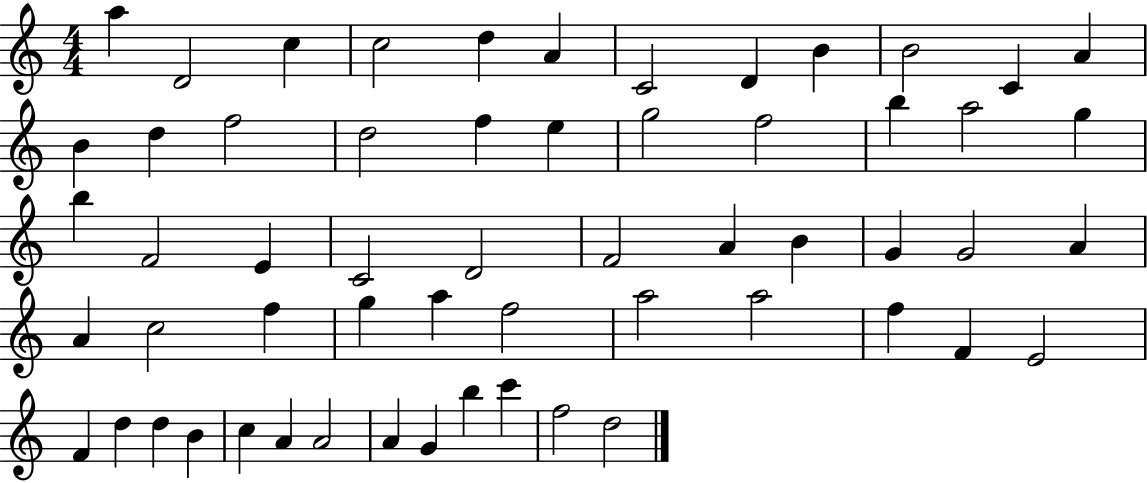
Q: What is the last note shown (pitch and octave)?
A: D5